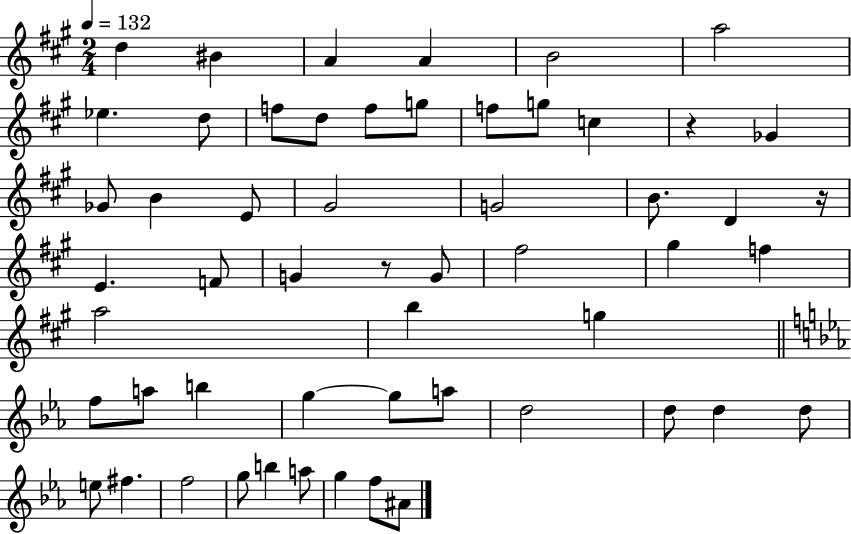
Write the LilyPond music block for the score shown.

{
  \clef treble
  \numericTimeSignature
  \time 2/4
  \key a \major
  \tempo 4 = 132
  d''4 bis'4 | a'4 a'4 | b'2 | a''2 | \break ees''4. d''8 | f''8 d''8 f''8 g''8 | f''8 g''8 c''4 | r4 ges'4 | \break ges'8 b'4 e'8 | gis'2 | g'2 | b'8. d'4 r16 | \break e'4. f'8 | g'4 r8 g'8 | fis''2 | gis''4 f''4 | \break a''2 | b''4 g''4 | \bar "||" \break \key c \minor f''8 a''8 b''4 | g''4~ g''8 a''8 | d''2 | d''8 d''4 d''8 | \break e''8 fis''4. | f''2 | g''8 b''4 a''8 | g''4 f''8 ais'8 | \break \bar "|."
}